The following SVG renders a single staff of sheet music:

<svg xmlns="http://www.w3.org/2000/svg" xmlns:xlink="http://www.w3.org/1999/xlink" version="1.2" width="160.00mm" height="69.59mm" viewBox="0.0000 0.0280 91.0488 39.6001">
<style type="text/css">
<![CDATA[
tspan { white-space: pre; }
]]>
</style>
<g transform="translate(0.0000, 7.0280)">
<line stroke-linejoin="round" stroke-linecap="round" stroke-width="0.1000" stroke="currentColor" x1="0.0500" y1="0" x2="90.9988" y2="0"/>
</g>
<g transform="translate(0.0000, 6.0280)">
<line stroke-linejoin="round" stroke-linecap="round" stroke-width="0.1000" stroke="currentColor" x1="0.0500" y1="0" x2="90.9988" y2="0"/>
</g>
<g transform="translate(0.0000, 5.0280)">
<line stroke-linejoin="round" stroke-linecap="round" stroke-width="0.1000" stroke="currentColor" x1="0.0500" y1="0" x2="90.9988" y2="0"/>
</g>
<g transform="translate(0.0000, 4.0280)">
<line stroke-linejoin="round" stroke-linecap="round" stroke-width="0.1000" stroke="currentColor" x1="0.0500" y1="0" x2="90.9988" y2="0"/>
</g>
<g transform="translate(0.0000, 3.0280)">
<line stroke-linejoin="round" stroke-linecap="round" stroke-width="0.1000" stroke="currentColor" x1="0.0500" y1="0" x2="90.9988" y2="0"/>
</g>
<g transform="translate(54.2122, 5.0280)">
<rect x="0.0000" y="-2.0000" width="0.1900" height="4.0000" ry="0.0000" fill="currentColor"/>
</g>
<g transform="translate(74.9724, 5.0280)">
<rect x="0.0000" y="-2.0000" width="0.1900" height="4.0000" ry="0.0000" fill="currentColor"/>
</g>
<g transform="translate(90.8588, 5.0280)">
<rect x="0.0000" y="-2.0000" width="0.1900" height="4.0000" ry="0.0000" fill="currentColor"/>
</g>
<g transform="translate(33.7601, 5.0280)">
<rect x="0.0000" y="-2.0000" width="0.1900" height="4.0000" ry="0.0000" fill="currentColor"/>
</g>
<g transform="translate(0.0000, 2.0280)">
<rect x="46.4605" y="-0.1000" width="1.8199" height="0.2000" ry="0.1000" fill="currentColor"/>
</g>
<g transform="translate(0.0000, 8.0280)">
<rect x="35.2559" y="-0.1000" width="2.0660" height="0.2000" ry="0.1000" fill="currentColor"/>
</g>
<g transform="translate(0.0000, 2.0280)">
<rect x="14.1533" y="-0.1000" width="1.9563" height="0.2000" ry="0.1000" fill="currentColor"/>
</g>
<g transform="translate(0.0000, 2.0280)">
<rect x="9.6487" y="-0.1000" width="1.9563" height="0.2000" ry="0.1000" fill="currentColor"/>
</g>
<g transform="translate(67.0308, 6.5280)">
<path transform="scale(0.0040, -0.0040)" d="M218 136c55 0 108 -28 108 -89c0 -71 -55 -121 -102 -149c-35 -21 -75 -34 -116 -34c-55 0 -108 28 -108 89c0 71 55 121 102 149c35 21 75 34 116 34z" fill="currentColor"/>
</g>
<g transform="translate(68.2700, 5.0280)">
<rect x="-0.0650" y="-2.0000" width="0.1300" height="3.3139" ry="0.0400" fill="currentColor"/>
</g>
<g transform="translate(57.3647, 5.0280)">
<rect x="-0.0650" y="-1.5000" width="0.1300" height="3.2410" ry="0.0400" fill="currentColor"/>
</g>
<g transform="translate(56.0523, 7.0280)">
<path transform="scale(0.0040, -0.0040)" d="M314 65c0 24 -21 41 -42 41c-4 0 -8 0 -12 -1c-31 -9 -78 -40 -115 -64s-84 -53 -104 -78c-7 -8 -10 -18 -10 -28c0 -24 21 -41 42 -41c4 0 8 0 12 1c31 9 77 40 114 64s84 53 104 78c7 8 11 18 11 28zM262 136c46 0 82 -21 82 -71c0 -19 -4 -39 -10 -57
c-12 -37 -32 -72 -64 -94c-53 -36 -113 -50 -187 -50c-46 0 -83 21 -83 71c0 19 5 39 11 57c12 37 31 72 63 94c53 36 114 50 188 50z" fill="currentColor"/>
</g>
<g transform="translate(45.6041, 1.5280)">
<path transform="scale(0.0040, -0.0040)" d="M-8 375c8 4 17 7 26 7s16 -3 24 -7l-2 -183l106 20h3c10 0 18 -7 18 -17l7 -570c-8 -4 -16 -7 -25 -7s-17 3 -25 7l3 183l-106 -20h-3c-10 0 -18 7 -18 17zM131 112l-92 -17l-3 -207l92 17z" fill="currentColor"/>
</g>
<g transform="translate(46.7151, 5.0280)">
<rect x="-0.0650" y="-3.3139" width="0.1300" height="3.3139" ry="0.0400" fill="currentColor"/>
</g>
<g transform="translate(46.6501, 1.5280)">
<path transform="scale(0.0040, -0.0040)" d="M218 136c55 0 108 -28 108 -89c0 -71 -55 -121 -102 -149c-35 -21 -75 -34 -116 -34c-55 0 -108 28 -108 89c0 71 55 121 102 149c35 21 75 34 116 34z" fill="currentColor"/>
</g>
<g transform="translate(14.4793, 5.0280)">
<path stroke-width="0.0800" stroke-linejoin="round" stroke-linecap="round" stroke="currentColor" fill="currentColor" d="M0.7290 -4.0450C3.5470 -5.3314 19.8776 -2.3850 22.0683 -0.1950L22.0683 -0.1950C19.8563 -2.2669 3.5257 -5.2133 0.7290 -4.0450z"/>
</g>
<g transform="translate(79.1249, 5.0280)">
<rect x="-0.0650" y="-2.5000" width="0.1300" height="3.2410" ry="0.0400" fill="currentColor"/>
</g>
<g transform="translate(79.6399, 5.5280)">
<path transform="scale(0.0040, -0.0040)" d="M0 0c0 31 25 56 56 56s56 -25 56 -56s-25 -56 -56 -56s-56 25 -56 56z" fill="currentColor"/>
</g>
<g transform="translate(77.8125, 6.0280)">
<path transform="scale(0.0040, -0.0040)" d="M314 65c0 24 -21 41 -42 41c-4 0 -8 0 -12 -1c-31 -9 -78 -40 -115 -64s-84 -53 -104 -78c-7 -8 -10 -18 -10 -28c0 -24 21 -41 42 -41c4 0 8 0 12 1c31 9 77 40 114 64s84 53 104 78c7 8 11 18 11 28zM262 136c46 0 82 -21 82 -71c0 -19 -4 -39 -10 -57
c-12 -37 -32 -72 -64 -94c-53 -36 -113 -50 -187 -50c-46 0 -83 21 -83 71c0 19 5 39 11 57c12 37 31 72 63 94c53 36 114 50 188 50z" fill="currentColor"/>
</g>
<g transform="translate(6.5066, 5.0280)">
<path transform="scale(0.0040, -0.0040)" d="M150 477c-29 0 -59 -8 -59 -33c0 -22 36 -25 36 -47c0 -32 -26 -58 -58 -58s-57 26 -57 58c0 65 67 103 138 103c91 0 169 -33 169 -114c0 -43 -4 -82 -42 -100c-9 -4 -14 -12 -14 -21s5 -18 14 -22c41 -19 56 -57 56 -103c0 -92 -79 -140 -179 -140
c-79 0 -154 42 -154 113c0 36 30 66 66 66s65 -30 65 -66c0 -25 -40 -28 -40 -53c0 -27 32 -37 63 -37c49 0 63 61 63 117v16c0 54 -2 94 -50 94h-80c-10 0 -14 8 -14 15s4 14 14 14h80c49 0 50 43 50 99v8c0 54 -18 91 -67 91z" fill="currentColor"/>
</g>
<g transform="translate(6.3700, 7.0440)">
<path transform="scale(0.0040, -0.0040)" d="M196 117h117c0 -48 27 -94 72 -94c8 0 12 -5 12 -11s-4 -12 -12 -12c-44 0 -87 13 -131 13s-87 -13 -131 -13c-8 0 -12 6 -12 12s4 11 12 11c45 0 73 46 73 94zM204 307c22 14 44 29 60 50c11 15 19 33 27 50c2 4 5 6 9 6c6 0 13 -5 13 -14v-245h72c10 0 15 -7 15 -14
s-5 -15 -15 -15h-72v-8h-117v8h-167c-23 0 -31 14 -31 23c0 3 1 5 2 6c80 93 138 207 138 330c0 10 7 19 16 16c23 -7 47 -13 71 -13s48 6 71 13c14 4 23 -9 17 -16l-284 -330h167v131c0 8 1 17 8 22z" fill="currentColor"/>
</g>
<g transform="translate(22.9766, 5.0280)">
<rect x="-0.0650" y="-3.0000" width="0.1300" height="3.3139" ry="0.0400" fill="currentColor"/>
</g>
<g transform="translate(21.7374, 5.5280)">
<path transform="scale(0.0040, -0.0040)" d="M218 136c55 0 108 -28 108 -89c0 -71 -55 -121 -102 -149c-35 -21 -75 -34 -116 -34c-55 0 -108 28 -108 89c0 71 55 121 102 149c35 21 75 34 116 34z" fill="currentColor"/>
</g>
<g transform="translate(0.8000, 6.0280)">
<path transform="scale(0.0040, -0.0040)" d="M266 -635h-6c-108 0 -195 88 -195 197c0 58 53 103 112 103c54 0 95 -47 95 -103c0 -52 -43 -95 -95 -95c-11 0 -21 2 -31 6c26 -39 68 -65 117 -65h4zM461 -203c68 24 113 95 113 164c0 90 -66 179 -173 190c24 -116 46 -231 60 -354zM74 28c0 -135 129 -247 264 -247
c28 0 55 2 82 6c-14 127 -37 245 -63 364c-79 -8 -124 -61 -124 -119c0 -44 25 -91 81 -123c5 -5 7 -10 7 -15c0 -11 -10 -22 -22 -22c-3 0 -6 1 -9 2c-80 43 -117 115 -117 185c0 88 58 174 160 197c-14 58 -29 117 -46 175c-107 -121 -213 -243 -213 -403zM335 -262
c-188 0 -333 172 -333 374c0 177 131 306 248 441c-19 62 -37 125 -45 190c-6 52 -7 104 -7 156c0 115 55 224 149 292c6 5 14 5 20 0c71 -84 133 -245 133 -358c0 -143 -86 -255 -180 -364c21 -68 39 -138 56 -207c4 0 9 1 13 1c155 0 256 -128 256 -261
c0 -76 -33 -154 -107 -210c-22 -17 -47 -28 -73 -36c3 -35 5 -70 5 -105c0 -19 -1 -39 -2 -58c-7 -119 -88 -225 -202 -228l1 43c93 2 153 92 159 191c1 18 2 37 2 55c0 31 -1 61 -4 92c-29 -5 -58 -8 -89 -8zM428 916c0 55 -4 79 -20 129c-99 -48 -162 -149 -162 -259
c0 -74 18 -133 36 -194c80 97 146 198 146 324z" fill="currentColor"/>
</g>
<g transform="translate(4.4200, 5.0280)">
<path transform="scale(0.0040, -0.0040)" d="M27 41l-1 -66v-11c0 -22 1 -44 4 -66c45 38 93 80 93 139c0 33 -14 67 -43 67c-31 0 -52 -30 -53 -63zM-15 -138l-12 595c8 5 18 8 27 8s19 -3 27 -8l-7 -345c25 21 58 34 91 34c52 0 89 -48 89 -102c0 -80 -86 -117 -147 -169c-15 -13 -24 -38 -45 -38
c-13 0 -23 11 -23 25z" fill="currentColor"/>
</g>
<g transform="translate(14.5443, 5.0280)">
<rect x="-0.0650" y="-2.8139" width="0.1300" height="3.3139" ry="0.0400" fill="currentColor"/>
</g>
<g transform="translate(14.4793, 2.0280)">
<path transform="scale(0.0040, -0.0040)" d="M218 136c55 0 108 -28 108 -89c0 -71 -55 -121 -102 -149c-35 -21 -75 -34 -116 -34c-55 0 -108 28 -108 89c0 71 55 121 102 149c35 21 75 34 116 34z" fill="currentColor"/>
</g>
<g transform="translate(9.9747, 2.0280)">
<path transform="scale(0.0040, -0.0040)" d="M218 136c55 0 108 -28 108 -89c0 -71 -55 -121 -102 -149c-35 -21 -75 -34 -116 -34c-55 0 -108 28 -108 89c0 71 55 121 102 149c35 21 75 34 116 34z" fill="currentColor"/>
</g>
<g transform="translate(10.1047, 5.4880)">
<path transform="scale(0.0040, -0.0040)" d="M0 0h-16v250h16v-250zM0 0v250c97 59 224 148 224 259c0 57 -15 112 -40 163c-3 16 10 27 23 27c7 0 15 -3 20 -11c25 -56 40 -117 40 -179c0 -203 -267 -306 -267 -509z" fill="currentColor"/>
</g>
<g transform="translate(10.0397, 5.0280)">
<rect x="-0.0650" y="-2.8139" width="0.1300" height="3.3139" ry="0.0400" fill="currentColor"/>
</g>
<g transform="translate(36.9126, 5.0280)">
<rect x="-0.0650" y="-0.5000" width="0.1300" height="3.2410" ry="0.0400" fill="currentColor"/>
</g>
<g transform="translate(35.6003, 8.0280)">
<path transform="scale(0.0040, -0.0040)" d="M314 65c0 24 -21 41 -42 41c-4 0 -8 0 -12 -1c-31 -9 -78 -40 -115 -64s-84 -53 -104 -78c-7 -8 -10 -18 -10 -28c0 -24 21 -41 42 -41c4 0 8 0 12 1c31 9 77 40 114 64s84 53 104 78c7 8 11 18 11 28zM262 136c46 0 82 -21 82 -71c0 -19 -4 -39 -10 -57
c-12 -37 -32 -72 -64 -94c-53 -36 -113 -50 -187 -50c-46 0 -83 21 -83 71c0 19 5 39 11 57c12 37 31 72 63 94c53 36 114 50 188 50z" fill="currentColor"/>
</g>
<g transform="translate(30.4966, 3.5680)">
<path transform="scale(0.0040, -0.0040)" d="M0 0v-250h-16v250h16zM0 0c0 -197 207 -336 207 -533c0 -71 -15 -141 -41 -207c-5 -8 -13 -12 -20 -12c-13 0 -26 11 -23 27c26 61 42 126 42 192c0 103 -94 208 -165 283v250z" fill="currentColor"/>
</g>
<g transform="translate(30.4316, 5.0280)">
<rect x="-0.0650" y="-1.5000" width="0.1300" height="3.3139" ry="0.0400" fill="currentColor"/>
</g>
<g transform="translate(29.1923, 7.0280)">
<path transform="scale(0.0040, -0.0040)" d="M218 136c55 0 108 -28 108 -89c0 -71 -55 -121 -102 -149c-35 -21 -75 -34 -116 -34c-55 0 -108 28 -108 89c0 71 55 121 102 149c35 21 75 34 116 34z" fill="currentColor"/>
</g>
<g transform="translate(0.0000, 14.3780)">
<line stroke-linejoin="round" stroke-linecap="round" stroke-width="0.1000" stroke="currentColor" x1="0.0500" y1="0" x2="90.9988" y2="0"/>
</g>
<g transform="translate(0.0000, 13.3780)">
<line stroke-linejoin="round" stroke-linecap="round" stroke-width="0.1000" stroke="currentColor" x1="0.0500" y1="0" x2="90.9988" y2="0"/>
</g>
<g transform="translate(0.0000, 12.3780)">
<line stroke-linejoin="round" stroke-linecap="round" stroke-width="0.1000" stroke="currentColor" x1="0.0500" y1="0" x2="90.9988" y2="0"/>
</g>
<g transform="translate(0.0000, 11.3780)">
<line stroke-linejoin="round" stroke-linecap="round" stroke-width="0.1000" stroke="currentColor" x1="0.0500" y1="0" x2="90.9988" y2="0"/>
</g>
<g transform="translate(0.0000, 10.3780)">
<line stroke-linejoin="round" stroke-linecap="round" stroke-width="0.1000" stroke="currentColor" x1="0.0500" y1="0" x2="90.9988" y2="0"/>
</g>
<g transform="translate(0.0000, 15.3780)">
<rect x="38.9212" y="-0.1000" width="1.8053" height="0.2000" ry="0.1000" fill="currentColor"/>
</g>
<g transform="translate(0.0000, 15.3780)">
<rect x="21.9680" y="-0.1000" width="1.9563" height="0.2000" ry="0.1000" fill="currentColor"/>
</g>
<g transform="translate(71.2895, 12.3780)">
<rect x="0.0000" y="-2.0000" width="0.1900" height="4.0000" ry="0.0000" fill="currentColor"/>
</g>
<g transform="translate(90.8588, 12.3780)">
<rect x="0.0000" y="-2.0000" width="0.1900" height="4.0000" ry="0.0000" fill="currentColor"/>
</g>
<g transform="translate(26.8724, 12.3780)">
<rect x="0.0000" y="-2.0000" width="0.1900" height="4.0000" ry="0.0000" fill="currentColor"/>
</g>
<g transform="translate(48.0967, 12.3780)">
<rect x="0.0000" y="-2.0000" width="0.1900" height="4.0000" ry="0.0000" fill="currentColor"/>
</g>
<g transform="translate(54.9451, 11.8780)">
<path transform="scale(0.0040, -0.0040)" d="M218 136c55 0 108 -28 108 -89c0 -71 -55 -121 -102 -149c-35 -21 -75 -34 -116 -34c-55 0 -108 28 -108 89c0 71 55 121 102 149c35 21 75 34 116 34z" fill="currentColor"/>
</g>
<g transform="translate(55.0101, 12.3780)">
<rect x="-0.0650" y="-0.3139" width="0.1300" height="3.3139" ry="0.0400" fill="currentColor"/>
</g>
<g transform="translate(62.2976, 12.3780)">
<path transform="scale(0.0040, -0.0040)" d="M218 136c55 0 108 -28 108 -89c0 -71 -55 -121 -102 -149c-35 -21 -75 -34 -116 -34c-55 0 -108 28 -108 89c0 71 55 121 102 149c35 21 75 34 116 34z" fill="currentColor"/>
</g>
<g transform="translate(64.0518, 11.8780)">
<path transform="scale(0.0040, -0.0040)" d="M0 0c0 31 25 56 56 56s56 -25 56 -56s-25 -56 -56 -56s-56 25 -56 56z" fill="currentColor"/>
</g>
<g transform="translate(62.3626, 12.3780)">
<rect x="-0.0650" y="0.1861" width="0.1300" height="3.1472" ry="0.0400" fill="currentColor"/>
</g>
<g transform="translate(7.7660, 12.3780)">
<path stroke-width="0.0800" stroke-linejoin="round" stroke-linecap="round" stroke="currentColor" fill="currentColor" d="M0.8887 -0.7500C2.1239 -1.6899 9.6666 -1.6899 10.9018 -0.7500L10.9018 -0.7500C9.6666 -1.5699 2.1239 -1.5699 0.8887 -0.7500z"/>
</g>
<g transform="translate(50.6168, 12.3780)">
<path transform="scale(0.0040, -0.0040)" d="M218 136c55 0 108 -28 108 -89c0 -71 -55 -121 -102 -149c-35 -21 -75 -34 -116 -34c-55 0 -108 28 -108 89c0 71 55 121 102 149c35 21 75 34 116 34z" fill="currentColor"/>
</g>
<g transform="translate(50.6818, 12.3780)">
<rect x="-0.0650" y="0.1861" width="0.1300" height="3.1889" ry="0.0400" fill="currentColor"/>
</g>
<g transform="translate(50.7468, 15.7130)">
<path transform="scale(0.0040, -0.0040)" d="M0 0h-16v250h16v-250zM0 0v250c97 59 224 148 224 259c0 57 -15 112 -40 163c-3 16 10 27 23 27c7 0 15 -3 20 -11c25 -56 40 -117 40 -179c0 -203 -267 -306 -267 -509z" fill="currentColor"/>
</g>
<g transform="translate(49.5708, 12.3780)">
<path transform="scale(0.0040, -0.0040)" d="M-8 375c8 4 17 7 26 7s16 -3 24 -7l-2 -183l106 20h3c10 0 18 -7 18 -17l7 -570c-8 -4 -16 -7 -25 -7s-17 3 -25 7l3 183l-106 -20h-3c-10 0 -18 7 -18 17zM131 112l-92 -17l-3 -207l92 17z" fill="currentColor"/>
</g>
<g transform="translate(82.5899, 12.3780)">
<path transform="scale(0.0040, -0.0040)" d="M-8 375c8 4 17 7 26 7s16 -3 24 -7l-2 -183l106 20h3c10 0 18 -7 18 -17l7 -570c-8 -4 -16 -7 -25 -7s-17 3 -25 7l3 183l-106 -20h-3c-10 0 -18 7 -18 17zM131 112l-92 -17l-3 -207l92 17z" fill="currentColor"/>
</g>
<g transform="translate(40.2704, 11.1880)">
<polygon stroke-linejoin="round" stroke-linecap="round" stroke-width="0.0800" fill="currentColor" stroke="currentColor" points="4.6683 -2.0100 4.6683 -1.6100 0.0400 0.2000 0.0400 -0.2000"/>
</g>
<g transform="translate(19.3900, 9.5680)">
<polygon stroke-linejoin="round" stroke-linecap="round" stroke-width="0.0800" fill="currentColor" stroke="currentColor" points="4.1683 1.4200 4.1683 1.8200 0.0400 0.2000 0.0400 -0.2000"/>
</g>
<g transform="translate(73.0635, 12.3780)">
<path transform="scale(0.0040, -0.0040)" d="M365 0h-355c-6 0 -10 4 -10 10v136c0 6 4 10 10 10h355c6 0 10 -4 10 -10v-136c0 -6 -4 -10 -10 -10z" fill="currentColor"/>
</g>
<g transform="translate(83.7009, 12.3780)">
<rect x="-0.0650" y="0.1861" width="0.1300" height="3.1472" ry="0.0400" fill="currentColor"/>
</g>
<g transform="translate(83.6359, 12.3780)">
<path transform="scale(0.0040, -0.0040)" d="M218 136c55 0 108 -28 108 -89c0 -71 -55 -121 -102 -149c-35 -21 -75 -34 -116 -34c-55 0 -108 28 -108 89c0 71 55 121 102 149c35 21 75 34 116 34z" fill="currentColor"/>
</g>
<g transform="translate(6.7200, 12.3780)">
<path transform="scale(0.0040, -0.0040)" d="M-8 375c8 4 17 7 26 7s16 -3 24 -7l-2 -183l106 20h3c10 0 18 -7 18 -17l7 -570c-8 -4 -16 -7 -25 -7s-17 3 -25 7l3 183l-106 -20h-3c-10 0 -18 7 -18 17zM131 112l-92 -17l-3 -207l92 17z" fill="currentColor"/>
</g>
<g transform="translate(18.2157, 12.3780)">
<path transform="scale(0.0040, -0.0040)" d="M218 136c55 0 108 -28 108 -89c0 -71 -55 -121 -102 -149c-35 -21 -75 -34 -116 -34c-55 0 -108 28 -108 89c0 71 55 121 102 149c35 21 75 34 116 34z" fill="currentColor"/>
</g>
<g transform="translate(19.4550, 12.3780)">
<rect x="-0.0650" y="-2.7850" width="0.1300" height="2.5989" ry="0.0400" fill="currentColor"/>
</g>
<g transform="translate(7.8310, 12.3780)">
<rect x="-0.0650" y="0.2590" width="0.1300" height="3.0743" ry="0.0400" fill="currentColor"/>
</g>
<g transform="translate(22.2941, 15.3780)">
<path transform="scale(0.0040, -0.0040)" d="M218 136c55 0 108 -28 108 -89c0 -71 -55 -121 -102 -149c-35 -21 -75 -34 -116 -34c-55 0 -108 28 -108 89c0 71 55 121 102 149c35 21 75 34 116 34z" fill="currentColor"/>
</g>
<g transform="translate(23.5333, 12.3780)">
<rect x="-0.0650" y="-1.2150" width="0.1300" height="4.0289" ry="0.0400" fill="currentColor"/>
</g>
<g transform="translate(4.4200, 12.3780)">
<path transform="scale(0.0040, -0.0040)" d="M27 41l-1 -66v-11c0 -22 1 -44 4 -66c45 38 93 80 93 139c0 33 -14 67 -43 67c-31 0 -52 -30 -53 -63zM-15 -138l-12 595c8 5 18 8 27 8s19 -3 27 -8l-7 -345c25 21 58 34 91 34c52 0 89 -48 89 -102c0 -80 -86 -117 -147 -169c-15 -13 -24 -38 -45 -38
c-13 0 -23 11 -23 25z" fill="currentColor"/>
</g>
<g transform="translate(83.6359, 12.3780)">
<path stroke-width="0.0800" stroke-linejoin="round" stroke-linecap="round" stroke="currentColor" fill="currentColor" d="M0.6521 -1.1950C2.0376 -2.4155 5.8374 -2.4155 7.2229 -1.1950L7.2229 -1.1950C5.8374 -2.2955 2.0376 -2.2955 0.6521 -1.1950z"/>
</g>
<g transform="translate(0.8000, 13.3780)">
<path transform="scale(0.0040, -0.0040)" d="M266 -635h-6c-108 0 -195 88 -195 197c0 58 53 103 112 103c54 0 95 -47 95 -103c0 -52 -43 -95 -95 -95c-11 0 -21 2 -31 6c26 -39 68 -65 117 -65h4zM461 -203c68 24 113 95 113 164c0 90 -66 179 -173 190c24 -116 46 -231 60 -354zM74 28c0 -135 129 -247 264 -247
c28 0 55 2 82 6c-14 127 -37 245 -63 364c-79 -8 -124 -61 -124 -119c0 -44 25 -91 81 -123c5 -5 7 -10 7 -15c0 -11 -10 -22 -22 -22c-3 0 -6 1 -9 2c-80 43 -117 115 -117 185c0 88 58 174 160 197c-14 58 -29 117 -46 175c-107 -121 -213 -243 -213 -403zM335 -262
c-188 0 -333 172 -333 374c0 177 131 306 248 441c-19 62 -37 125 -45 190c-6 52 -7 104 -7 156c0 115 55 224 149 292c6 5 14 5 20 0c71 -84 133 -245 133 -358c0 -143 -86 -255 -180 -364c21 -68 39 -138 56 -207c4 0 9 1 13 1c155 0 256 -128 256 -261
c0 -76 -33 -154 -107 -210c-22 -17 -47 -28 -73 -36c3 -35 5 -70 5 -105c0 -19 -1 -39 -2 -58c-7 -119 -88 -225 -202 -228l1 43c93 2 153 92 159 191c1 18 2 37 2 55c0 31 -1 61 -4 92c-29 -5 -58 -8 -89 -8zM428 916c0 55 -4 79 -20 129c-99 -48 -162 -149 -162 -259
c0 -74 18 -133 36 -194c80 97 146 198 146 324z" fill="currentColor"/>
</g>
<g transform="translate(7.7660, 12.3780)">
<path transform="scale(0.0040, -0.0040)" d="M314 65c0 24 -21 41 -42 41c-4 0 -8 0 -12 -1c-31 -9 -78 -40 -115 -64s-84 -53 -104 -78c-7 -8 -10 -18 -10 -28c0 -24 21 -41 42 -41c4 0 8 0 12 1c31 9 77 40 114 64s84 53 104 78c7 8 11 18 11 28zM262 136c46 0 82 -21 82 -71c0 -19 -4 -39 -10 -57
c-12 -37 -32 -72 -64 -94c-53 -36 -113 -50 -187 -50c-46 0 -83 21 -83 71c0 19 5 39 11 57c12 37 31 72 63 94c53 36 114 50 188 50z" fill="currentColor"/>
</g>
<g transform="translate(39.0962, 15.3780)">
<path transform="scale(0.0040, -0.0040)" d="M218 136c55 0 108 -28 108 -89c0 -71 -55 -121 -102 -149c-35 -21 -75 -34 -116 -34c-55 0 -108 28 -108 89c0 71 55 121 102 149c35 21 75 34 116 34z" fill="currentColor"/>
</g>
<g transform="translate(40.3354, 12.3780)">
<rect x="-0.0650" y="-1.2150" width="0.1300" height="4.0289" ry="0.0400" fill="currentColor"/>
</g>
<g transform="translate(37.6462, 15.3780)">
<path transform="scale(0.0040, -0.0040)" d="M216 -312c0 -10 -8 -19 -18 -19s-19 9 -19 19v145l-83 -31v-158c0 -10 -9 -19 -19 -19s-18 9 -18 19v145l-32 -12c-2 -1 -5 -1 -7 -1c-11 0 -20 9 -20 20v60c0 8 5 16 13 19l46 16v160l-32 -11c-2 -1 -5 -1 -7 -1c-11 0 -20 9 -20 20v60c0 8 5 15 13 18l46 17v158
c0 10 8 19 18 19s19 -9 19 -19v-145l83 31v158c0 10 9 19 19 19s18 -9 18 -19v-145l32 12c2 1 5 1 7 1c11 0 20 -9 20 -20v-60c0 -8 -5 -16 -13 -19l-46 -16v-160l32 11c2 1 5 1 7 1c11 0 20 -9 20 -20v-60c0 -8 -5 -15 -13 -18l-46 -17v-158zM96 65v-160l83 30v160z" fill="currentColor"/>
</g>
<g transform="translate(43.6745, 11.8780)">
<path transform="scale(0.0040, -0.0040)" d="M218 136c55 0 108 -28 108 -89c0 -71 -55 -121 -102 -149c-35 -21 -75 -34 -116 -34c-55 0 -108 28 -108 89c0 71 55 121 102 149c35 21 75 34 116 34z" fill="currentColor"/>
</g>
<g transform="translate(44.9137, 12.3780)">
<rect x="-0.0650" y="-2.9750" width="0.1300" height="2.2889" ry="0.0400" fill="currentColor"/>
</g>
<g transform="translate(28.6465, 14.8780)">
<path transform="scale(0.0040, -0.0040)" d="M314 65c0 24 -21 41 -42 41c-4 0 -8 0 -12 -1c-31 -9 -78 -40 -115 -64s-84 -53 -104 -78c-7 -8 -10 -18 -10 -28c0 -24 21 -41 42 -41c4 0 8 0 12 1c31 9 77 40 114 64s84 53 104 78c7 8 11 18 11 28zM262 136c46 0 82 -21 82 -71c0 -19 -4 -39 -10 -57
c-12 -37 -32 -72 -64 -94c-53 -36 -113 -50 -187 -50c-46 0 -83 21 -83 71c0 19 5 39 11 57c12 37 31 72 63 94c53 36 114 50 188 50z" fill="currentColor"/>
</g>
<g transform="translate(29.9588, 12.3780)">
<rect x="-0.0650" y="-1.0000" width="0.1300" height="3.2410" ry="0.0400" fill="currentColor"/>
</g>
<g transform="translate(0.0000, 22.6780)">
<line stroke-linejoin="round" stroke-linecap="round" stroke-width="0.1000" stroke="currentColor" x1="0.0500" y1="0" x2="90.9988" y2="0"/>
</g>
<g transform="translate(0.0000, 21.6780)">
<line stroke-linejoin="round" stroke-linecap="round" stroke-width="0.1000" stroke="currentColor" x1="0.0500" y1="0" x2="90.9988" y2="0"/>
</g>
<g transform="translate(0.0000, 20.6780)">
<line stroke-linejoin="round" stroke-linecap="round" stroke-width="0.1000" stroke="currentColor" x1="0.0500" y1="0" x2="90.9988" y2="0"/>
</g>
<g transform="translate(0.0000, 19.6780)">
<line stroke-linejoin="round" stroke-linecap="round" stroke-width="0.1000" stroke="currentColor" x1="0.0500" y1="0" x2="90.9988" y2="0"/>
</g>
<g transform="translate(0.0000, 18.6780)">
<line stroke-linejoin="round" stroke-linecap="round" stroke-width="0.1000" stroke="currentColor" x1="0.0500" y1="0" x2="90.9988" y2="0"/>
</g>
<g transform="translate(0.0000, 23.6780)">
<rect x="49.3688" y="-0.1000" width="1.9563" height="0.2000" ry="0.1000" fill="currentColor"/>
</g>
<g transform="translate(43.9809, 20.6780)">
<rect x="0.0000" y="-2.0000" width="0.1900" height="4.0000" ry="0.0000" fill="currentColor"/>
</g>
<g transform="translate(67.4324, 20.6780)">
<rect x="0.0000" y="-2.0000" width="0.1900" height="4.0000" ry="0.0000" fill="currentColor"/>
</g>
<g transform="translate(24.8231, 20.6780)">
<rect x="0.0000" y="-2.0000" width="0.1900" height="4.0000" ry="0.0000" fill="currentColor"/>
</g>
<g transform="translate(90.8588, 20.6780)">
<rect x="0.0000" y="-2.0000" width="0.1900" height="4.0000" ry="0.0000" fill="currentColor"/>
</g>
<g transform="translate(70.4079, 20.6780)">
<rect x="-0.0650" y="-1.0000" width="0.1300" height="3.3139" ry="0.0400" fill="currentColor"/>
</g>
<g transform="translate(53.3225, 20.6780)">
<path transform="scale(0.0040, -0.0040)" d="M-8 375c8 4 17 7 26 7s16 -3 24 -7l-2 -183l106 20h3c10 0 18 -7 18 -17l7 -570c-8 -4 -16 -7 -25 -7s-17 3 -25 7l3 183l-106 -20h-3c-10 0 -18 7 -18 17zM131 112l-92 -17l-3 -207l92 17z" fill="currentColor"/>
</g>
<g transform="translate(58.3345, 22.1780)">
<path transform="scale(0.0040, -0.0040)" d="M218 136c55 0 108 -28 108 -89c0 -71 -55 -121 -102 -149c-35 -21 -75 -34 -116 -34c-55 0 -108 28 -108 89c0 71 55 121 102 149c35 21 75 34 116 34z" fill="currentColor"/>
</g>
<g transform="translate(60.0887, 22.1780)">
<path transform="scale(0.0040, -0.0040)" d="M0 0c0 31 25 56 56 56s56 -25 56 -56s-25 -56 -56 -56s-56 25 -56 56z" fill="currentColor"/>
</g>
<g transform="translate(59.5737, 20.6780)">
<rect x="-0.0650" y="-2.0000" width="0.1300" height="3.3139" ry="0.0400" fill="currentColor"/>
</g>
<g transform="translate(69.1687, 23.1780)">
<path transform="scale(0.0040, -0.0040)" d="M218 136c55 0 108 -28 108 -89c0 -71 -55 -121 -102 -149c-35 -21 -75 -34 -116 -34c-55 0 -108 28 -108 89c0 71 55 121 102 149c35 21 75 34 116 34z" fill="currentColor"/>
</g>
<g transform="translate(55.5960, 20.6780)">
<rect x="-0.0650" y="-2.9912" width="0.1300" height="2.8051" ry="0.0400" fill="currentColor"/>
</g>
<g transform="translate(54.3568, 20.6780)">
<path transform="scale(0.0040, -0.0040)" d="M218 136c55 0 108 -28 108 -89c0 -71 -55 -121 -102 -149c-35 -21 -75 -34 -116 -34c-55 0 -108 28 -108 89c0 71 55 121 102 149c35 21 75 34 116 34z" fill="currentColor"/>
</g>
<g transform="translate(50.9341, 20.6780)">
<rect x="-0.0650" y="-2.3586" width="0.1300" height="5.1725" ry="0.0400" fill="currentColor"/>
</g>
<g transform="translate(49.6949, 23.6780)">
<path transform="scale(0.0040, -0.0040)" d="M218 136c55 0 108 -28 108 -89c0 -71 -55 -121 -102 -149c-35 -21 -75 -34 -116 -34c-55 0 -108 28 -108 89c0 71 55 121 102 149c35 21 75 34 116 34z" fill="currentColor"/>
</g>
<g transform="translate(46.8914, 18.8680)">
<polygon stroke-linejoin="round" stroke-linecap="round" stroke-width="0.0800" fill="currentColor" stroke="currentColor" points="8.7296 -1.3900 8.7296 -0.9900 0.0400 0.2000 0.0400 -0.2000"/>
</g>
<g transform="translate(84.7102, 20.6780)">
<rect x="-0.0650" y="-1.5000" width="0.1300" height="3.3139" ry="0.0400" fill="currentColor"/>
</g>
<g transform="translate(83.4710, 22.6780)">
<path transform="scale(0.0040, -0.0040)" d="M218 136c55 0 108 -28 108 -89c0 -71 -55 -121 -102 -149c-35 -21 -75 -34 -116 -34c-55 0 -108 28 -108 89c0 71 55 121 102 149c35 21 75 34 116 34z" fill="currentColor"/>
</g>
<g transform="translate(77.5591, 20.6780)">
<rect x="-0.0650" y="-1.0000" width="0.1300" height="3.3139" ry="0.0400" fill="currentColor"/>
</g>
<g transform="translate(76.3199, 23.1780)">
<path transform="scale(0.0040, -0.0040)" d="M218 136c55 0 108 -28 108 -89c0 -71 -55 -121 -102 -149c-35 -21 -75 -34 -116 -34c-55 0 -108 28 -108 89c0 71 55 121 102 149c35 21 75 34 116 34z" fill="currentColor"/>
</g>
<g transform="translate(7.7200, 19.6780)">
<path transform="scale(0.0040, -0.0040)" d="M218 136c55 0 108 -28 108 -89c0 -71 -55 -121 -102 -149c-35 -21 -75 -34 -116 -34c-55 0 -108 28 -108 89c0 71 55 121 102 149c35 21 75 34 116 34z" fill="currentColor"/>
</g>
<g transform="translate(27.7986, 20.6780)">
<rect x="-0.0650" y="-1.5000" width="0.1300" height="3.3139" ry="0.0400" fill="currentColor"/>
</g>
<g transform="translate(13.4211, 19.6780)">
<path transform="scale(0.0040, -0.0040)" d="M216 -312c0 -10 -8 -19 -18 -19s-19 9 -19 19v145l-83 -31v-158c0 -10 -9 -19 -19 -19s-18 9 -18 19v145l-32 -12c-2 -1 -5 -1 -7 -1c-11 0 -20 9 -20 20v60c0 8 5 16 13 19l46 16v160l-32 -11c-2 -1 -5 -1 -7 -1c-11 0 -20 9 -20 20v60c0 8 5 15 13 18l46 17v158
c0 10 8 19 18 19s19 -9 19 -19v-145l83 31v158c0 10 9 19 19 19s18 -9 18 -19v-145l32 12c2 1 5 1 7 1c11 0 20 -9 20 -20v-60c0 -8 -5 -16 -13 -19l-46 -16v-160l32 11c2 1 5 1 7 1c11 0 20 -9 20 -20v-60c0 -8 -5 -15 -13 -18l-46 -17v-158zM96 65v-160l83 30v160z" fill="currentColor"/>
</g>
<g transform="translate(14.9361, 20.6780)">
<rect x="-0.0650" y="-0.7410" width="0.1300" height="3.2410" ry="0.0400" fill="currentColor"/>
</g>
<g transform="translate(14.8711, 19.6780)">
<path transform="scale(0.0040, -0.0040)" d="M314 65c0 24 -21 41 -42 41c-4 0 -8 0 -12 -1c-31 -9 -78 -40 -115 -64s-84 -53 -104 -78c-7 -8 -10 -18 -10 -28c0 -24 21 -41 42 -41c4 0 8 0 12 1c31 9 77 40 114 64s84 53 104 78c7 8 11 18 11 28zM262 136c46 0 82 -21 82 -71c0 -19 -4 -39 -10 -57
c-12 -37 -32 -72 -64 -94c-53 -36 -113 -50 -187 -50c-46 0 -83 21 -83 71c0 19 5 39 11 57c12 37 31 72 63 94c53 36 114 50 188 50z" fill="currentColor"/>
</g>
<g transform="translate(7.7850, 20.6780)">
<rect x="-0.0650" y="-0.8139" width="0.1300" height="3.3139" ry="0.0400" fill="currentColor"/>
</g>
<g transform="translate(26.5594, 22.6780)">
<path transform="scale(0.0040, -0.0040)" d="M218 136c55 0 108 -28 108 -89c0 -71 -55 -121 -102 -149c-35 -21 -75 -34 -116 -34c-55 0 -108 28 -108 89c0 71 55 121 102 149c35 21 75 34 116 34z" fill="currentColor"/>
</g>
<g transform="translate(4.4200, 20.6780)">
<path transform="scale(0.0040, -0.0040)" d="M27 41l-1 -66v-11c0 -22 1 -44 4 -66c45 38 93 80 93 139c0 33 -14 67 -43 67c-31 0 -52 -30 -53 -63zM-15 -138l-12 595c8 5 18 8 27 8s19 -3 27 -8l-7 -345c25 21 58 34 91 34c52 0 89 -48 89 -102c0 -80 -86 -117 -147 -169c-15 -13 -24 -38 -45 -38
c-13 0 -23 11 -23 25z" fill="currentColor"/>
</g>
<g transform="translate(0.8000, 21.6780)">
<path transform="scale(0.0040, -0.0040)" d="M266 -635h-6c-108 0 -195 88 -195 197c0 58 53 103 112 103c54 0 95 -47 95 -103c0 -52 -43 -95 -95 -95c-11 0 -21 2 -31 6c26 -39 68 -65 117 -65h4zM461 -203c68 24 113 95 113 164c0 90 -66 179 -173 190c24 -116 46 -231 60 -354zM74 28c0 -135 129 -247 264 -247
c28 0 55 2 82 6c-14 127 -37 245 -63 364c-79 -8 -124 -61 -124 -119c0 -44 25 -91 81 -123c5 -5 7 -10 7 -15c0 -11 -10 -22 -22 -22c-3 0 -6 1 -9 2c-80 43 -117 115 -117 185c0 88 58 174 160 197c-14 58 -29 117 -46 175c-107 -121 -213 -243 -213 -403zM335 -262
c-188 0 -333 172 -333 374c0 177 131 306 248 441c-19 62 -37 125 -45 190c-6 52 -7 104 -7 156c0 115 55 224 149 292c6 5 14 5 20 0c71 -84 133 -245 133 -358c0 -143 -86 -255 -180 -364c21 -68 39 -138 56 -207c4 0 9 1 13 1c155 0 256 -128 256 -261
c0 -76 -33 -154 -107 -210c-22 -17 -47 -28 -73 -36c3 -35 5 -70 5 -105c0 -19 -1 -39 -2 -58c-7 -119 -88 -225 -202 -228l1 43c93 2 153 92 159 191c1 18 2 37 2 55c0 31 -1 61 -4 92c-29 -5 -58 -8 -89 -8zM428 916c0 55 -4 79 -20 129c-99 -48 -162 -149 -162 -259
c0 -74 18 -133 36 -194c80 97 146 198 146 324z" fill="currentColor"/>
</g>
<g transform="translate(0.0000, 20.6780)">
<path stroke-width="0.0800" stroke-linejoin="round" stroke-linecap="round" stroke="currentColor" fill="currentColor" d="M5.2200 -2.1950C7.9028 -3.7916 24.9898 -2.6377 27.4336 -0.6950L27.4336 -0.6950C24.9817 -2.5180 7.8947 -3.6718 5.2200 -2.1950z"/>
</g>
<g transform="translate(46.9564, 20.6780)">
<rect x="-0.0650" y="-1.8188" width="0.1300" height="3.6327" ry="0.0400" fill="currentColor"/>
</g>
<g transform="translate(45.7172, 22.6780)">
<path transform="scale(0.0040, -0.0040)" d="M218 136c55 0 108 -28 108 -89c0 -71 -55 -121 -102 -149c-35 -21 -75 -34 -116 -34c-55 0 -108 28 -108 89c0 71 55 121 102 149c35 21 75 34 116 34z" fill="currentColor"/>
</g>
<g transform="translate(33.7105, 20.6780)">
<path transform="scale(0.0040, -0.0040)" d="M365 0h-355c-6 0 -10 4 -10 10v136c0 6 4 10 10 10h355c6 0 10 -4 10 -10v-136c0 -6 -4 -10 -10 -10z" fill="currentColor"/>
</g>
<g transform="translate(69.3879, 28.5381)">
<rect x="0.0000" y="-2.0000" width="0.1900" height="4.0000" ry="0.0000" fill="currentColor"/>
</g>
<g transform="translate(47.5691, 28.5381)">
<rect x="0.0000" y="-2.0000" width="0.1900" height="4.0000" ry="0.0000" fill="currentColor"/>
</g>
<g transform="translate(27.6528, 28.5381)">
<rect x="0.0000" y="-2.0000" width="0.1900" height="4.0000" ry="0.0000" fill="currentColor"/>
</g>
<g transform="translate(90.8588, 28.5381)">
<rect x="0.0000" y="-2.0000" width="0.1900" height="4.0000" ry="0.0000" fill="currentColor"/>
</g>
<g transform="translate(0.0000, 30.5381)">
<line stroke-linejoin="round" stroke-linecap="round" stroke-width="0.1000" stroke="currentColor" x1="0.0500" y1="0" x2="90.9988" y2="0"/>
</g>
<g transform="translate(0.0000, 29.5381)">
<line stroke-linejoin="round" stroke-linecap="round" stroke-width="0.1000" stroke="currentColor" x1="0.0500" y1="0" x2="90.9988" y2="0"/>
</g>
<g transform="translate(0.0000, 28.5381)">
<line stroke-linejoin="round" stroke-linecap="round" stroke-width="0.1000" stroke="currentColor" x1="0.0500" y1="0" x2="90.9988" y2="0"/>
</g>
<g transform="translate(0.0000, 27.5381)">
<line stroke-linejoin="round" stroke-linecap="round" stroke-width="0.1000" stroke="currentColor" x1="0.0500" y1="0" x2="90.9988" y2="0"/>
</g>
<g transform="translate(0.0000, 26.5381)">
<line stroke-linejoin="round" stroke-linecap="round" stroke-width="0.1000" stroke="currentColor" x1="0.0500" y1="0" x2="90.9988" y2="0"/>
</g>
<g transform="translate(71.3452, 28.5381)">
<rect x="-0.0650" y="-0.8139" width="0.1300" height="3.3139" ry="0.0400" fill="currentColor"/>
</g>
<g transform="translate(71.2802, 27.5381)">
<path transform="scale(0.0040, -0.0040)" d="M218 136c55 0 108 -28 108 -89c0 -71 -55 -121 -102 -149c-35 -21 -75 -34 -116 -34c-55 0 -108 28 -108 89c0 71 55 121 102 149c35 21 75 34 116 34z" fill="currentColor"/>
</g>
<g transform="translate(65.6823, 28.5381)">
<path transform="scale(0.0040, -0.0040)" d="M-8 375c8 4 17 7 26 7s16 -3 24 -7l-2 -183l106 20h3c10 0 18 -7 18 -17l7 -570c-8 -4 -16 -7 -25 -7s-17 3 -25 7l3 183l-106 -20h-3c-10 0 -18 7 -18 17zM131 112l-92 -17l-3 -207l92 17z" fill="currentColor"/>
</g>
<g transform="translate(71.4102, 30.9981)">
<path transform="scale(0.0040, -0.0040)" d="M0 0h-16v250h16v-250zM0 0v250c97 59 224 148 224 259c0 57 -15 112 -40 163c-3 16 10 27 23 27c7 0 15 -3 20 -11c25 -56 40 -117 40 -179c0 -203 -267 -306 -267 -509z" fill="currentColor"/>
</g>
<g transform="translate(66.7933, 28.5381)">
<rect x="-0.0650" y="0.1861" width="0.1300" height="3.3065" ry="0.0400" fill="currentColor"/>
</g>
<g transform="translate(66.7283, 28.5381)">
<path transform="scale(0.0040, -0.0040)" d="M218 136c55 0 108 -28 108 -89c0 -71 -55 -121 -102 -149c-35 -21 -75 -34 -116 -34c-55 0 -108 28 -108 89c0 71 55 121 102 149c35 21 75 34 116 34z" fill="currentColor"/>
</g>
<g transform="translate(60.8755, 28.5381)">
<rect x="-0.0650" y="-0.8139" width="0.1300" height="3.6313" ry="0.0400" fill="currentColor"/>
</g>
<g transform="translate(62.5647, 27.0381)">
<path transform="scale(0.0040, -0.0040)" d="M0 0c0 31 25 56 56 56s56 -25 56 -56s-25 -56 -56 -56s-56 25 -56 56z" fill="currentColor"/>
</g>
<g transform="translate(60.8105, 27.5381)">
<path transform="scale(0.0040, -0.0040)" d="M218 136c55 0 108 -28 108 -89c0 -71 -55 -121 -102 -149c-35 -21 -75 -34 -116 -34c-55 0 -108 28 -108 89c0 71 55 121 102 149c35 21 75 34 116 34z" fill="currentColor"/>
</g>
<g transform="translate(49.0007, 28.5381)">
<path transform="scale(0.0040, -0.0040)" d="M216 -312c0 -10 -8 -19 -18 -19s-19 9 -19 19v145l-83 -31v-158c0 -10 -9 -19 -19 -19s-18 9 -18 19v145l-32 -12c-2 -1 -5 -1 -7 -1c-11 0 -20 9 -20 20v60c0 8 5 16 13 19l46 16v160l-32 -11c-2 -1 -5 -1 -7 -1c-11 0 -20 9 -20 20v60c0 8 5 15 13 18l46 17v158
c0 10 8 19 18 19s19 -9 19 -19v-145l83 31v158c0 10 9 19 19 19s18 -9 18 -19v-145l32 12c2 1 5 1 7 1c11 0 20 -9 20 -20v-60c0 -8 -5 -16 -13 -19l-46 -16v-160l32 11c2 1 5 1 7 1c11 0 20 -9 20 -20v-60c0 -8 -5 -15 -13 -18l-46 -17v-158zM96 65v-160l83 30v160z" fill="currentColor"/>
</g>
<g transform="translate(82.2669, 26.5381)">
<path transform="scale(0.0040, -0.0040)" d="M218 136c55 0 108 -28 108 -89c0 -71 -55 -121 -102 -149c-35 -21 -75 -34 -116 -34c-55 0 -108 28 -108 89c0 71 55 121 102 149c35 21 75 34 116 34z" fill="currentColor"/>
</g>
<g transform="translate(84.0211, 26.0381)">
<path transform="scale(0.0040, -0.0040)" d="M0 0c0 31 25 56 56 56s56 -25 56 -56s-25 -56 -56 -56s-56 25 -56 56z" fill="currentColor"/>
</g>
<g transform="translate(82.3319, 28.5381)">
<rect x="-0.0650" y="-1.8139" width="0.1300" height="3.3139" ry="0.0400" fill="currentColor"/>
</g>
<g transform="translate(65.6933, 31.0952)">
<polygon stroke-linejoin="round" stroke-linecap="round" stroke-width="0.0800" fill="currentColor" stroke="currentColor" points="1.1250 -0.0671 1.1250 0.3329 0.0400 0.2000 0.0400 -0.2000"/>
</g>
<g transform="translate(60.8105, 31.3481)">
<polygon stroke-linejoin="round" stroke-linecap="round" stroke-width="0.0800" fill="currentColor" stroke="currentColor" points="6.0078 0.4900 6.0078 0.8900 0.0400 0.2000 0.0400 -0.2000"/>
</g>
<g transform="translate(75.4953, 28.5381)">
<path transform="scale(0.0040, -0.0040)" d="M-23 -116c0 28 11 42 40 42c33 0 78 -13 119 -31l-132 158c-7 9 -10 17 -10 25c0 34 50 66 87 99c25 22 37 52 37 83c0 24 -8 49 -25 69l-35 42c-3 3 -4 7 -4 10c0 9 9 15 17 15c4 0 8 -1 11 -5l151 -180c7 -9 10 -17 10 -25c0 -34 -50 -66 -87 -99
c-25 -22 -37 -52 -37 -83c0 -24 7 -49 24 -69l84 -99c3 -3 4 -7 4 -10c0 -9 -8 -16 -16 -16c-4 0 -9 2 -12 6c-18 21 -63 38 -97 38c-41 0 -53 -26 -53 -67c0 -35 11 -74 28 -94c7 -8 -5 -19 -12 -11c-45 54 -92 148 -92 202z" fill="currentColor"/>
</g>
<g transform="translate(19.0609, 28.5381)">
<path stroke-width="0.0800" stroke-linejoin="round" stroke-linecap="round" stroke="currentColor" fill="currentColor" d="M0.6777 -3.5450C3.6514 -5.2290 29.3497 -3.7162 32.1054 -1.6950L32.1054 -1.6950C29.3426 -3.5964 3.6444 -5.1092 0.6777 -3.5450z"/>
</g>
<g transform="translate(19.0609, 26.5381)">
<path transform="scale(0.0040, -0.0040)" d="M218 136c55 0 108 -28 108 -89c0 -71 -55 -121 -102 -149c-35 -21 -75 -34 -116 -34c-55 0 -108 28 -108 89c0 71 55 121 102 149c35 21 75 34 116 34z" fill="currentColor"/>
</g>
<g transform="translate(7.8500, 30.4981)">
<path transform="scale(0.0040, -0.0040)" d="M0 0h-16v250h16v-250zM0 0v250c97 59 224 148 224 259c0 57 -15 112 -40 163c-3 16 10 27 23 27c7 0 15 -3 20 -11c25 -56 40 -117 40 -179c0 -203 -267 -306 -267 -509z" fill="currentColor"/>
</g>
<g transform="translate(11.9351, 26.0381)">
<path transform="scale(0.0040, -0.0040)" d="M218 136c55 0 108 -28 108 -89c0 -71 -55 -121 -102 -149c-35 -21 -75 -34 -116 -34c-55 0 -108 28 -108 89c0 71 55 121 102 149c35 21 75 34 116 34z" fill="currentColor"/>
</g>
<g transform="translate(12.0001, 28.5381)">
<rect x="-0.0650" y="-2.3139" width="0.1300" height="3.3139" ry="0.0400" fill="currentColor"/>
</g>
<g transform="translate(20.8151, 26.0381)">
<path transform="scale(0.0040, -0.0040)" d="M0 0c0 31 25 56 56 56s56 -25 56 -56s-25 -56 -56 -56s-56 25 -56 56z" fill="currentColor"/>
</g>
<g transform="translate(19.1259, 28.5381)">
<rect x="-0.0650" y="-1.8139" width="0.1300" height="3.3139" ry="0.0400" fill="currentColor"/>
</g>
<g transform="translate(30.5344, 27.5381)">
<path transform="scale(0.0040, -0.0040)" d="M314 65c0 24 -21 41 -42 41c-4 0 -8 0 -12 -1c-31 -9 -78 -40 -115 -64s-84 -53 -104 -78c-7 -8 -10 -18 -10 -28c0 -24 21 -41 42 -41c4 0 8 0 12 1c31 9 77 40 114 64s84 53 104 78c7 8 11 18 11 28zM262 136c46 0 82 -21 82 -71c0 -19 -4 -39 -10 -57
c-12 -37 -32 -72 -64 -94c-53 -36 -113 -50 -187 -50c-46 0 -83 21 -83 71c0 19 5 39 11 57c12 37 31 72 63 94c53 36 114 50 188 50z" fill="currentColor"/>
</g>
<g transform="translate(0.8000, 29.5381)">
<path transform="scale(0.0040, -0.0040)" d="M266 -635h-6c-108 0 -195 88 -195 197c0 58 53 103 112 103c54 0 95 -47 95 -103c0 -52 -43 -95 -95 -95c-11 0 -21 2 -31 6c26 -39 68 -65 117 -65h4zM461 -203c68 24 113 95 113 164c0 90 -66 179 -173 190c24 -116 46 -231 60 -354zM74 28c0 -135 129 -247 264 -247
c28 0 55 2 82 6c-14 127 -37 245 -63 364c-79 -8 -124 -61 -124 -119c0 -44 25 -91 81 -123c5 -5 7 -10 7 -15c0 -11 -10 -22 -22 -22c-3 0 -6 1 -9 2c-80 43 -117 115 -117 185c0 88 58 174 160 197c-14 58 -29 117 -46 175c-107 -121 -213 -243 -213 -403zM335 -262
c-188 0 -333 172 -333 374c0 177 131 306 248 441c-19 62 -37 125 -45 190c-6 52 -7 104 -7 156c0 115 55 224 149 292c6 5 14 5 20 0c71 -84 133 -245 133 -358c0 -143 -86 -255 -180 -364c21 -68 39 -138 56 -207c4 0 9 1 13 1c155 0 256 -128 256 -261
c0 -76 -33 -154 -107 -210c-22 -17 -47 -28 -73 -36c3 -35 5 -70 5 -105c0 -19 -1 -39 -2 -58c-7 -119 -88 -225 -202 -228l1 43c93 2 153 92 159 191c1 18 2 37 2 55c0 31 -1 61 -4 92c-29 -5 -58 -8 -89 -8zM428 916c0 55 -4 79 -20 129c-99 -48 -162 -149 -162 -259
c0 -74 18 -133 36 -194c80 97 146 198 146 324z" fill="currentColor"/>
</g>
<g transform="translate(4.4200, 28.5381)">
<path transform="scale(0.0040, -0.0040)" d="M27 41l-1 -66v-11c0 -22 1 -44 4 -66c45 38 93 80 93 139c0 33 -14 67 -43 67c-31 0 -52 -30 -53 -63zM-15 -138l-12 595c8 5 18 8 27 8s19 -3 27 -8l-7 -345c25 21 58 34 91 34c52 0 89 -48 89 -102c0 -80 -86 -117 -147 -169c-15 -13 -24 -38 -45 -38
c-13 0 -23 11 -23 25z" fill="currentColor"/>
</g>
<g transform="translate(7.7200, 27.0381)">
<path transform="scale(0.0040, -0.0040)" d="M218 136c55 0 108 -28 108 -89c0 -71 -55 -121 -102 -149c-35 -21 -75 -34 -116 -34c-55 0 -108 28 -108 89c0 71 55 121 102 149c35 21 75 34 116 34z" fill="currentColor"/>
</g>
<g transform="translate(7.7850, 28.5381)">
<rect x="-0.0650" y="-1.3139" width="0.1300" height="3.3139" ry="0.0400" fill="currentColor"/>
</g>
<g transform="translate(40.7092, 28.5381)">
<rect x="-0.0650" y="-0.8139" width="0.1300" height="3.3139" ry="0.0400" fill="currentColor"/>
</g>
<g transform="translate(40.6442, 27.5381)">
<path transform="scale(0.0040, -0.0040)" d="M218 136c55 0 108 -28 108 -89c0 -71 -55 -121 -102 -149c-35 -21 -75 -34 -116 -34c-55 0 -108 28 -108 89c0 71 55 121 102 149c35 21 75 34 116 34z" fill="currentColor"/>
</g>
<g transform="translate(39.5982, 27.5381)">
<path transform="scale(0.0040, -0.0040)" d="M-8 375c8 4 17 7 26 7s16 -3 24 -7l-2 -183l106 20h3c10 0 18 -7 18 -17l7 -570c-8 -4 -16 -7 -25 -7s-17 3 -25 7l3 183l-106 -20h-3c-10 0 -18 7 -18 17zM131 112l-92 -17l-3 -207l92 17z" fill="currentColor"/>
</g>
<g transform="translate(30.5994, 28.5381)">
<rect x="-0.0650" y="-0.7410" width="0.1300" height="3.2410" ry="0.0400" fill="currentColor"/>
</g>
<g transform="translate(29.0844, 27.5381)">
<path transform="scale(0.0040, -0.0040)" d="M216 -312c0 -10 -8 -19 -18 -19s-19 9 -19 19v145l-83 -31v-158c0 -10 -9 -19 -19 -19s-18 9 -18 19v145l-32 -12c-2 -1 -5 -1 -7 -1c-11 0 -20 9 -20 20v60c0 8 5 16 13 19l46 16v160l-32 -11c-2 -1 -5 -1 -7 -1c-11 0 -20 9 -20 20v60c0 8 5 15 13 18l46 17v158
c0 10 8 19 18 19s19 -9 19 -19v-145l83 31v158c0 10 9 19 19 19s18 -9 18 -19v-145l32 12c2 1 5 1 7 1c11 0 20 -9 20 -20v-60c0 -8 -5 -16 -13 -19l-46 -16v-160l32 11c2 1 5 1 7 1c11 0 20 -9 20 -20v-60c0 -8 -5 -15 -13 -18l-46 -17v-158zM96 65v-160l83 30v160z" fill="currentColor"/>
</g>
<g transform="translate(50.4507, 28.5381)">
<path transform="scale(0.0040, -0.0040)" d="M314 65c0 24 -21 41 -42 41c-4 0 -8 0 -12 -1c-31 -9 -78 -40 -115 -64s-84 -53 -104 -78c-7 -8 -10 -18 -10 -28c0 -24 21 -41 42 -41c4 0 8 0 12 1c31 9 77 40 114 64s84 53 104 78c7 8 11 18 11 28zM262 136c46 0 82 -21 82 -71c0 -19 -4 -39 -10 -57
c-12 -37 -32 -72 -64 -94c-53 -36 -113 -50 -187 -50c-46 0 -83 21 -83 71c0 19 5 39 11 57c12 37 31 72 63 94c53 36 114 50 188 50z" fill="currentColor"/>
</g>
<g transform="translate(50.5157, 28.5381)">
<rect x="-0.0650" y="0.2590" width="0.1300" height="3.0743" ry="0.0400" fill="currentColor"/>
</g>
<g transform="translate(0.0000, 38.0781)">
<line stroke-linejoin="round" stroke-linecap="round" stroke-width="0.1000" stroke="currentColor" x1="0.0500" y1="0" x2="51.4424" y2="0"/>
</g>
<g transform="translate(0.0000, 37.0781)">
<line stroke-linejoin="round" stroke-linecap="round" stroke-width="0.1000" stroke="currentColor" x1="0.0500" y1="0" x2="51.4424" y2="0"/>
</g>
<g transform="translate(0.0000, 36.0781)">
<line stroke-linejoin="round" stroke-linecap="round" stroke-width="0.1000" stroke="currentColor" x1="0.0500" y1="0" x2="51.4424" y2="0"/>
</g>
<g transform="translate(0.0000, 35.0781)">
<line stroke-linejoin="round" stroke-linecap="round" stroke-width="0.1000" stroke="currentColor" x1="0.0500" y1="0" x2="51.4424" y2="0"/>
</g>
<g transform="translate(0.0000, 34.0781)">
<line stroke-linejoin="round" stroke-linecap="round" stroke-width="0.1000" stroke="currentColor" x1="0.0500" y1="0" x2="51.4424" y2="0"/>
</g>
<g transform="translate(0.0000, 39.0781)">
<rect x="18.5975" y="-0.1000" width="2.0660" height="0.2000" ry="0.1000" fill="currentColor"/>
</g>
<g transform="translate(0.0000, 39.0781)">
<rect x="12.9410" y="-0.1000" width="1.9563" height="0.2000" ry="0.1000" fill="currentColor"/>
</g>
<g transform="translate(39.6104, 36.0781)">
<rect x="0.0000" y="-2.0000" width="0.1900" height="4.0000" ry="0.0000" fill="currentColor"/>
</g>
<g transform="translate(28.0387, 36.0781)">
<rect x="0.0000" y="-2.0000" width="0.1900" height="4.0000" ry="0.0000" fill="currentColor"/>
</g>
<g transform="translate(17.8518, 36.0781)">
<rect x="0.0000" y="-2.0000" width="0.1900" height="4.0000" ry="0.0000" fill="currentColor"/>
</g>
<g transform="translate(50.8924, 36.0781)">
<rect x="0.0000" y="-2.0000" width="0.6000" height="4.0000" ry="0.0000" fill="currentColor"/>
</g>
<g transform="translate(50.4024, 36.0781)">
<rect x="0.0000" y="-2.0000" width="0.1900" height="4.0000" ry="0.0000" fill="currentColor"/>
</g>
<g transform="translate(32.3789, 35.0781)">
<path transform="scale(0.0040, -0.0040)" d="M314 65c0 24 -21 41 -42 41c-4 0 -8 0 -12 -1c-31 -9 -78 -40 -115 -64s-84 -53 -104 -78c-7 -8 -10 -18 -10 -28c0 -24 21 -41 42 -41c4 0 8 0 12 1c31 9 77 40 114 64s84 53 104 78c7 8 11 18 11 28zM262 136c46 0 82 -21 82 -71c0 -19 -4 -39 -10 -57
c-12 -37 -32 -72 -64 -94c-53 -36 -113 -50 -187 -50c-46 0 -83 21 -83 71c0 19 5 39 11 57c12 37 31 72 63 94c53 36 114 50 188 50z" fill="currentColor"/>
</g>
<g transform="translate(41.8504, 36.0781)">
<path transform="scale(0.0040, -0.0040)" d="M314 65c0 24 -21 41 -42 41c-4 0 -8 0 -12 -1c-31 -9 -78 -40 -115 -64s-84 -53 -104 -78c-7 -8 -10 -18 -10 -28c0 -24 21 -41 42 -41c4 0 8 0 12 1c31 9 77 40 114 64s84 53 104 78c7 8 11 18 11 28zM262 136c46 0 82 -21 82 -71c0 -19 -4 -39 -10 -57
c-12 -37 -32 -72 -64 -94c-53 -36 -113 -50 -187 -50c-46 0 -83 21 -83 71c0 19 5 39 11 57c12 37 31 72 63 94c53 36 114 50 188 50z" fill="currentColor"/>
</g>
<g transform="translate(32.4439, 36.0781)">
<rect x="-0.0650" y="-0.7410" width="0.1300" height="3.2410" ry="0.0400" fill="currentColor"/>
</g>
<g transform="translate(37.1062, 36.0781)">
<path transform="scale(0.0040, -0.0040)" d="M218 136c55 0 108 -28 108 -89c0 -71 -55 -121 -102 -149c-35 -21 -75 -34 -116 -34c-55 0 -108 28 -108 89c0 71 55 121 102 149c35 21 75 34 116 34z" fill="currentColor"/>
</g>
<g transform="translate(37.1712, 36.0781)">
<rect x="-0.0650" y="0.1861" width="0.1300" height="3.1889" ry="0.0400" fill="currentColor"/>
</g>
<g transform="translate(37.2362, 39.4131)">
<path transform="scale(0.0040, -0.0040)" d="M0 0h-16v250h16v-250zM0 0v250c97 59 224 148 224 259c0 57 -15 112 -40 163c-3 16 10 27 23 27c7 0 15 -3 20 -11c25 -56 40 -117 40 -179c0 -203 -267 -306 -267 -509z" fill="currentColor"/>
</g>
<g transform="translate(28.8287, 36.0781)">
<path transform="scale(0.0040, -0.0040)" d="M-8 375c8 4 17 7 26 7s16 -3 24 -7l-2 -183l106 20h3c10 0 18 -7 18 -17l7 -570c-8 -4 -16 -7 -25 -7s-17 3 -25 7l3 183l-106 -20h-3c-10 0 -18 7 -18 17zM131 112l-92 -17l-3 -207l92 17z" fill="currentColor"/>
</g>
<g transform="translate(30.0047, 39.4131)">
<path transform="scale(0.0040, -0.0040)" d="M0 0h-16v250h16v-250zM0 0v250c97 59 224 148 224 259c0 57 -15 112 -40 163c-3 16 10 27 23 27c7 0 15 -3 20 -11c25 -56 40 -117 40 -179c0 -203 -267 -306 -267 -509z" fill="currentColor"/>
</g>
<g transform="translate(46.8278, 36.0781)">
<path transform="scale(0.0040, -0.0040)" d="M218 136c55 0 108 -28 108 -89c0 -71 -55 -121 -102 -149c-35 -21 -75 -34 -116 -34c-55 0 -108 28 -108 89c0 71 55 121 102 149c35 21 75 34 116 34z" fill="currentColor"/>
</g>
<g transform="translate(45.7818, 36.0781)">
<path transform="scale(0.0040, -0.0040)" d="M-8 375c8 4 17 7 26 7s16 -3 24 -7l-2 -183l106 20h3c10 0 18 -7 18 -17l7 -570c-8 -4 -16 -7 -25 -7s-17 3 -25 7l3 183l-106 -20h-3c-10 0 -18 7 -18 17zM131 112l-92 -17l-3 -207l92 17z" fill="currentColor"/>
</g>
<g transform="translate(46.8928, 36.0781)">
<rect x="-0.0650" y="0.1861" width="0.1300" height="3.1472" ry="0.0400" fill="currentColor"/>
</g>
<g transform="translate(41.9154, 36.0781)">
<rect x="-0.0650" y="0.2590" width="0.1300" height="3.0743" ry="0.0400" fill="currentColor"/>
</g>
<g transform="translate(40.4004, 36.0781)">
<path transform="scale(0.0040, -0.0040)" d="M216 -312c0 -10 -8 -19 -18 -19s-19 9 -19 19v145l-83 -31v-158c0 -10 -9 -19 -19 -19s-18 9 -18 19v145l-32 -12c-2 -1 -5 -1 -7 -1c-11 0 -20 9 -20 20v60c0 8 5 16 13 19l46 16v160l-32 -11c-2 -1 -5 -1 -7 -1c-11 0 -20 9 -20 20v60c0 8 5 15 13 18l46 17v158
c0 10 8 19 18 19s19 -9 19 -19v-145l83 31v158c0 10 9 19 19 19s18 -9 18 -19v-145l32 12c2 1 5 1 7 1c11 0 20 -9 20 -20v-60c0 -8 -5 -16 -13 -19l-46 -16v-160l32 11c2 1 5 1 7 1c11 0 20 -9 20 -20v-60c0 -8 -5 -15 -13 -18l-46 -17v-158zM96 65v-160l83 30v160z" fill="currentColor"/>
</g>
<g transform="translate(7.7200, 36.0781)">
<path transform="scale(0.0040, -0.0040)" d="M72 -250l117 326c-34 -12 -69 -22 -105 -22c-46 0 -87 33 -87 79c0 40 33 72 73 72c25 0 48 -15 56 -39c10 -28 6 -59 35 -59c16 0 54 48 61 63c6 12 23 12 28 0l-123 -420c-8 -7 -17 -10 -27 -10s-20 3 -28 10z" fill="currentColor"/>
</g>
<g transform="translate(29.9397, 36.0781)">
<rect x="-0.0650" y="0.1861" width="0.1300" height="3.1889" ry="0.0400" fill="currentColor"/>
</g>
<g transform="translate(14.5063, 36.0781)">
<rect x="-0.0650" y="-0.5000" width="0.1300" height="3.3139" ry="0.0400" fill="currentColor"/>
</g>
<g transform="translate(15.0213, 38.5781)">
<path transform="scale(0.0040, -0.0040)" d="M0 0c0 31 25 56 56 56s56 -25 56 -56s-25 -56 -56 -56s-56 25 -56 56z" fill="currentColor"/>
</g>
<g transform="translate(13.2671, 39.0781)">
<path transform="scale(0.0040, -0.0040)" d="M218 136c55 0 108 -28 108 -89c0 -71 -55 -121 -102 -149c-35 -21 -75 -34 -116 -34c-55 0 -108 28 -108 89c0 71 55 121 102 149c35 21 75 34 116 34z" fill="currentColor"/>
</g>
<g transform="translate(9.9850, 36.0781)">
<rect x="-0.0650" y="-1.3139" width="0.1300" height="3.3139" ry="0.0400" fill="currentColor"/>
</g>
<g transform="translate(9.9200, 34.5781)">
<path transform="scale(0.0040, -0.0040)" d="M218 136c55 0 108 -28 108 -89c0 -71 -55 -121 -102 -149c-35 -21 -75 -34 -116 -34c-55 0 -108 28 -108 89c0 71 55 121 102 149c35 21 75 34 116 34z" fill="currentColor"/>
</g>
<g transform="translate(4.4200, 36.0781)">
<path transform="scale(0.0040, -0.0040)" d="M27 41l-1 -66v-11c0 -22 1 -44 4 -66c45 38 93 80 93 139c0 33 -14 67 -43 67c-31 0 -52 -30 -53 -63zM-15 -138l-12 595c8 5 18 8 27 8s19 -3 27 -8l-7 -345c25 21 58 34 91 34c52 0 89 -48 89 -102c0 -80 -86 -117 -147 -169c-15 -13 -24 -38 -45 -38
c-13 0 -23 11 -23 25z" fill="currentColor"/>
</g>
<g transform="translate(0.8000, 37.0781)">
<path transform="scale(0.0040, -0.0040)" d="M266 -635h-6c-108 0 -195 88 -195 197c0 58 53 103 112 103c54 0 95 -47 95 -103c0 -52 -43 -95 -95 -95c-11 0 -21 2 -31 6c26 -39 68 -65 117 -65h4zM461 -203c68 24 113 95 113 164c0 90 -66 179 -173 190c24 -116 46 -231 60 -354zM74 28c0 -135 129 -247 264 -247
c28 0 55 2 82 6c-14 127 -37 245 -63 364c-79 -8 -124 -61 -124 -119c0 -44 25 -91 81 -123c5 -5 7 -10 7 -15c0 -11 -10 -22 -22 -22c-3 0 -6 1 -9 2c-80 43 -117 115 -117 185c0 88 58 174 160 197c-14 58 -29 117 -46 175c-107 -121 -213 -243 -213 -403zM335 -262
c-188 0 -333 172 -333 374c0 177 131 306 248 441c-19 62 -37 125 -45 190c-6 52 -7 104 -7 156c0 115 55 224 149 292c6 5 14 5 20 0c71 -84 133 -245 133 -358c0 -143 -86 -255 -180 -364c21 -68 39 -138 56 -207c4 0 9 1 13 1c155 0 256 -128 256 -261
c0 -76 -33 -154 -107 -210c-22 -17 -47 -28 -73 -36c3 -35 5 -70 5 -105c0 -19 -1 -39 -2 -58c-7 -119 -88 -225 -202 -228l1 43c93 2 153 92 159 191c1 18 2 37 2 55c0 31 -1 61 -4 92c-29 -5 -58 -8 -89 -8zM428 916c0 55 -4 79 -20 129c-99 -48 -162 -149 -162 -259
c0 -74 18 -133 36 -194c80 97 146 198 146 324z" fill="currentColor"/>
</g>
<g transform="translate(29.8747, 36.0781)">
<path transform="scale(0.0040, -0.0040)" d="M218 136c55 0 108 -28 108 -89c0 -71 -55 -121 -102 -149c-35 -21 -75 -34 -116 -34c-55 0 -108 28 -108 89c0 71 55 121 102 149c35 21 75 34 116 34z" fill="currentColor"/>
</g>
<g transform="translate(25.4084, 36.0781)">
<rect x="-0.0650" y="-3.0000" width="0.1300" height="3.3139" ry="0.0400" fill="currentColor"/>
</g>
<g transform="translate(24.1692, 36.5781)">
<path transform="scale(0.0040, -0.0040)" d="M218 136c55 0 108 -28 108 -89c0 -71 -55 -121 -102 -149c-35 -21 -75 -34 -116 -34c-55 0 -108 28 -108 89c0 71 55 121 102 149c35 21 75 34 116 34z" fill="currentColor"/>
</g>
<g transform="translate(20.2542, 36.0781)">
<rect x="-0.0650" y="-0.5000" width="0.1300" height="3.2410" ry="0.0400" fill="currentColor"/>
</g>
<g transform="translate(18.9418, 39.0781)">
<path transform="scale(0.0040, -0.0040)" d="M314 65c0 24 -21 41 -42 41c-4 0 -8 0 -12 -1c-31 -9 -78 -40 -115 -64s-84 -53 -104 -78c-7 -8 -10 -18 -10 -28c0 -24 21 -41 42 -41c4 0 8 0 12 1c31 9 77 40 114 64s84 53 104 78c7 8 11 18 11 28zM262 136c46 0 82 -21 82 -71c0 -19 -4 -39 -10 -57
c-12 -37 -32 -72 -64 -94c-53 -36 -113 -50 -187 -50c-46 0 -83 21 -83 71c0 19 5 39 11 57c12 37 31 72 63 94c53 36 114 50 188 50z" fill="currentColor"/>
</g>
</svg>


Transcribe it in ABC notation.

X:1
T:
M:3/4
L:1/8
K:F
a (a2 A2 E | C4) =b2 | E4 F2 | G6 |
=B4- =B C | D4 ^C =c | =B c2 =B3 | z4 (=B2 |
d2 ^d4 | E2) z4 | E C =B F3 | D2 D2 E2 |
e g2 (f3 | ^d4 =d2 | ^B4) d3/2 =B/2 | d z2 f3 |
z e2 C3 | C4 A2 | =B d4 =B | ^B4 =B2 |]